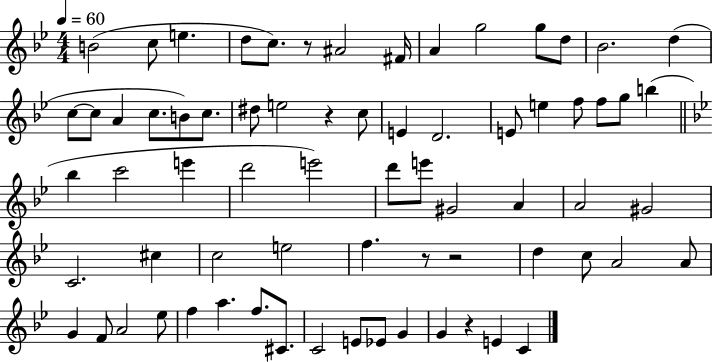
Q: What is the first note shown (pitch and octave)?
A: B4